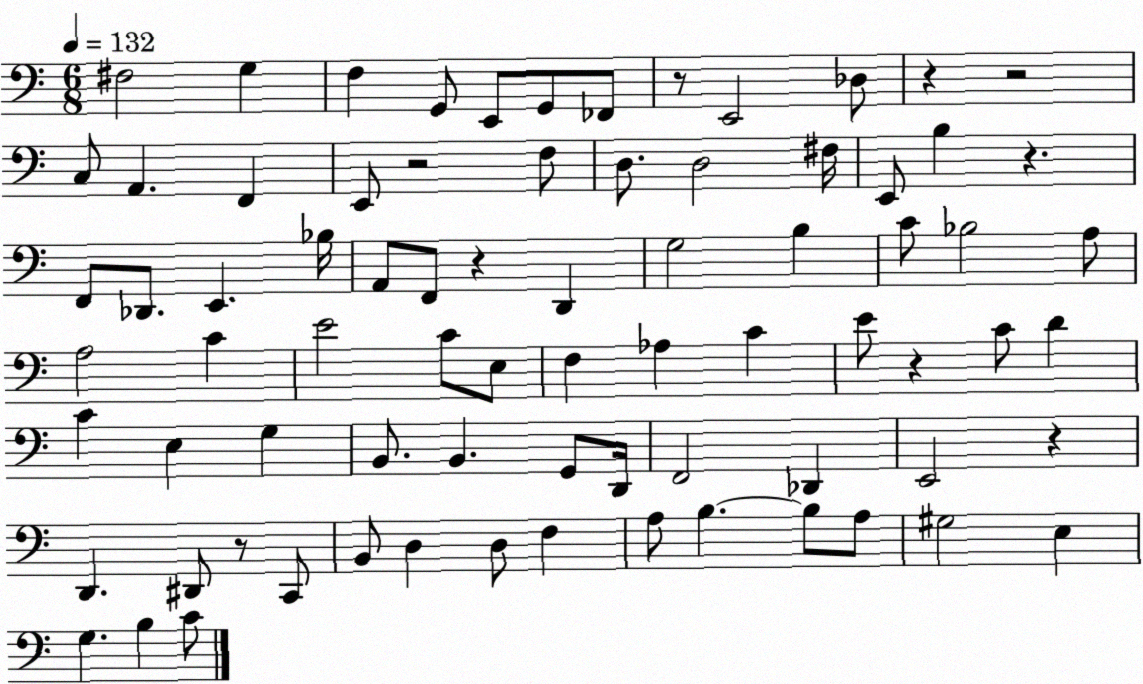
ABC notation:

X:1
T:
M:6/8
L:1/8
Q:1/4=132
K:C clef=bass
^F,4 G,2 | F,2 G,, E,, G,, _F,, | z E,,4 _D, | z2 z4 |
C, A,,3 F,,2 | E,, z4 F, | D,3/2 D,4 ^F,/2 | E,, B,2 z3 |
F,, _D,,3/2 E,,3 _B,/2 | A,, F,, z2 D,,2 | G,4 B,2 | C _B,4 A, |
A,4 C2 | E4 C E, | F,2 _A,2 C2 | E z2 C D2 |
C2 E,2 G,2 | B,,3/2 B,,3 G,, D,,/2 | F,,4 _D,,2 | E,,4 z2 |
D,,3 ^D,, z C,, | B,, D,2 D, F,2 | A, B,3- B, A, | ^G,4 E,2 |
G,3 B,2 C |]